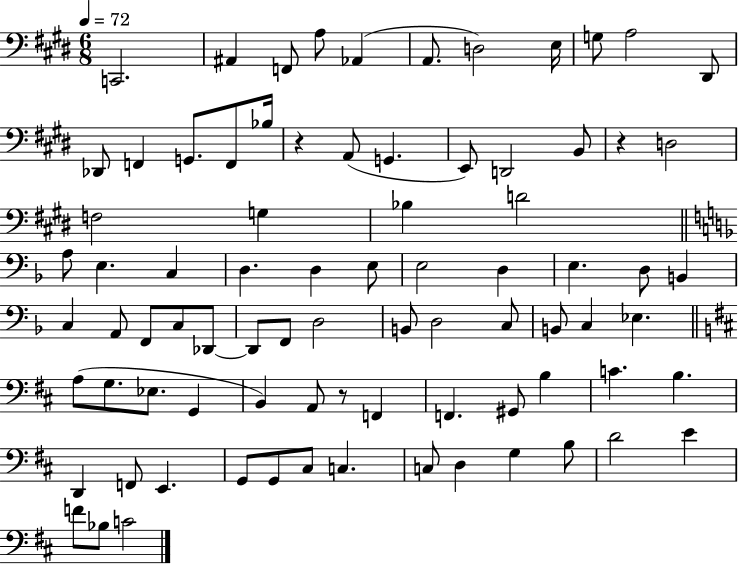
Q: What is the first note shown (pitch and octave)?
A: C2